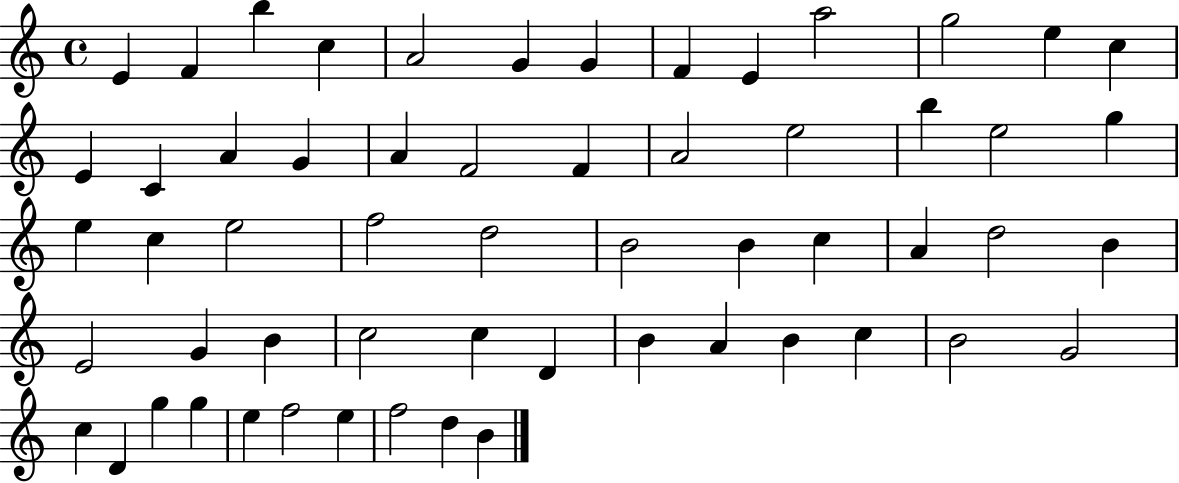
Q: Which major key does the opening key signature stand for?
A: C major